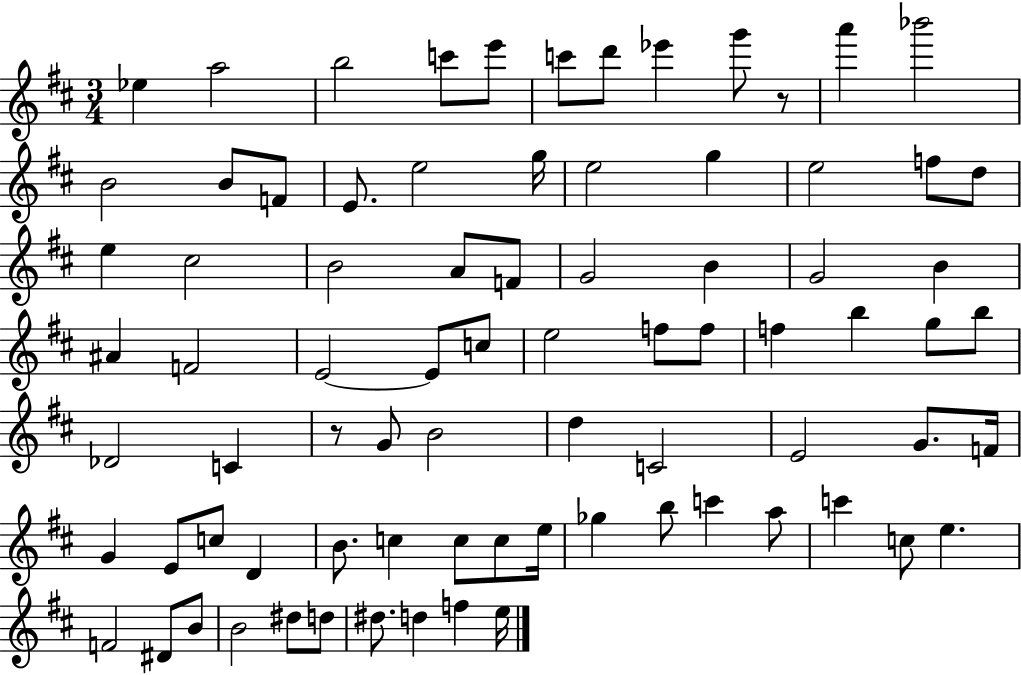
Eb5/q A5/h B5/h C6/e E6/e C6/e D6/e Eb6/q G6/e R/e A6/q Bb6/h B4/h B4/e F4/e E4/e. E5/h G5/s E5/h G5/q E5/h F5/e D5/e E5/q C#5/h B4/h A4/e F4/e G4/h B4/q G4/h B4/q A#4/q F4/h E4/h E4/e C5/e E5/h F5/e F5/e F5/q B5/q G5/e B5/e Db4/h C4/q R/e G4/e B4/h D5/q C4/h E4/h G4/e. F4/s G4/q E4/e C5/e D4/q B4/e. C5/q C5/e C5/e E5/s Gb5/q B5/e C6/q A5/e C6/q C5/e E5/q. F4/h D#4/e B4/e B4/h D#5/e D5/e D#5/e. D5/q F5/q E5/s